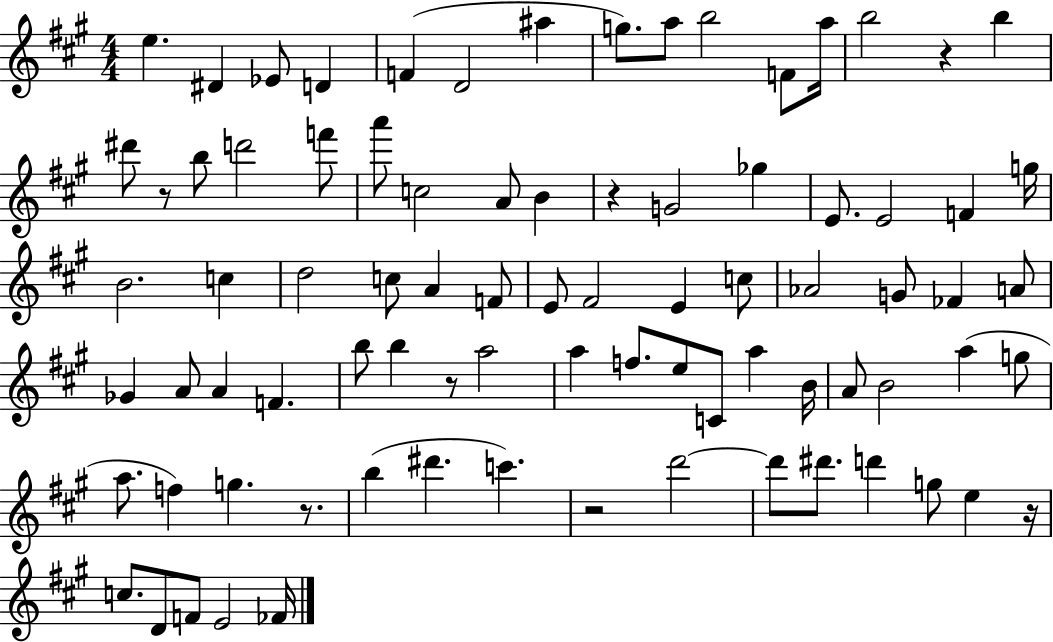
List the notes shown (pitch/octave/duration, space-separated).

E5/q. D#4/q Eb4/e D4/q F4/q D4/h A#5/q G5/e. A5/e B5/h F4/e A5/s B5/h R/q B5/q D#6/e R/e B5/e D6/h F6/e A6/e C5/h A4/e B4/q R/q G4/h Gb5/q E4/e. E4/h F4/q G5/s B4/h. C5/q D5/h C5/e A4/q F4/e E4/e F#4/h E4/q C5/e Ab4/h G4/e Fb4/q A4/e Gb4/q A4/e A4/q F4/q. B5/e B5/q R/e A5/h A5/q F5/e. E5/e C4/e A5/q B4/s A4/e B4/h A5/q G5/e A5/e. F5/q G5/q. R/e. B5/q D#6/q. C6/q. R/h D6/h D6/e D#6/e. D6/q G5/e E5/q R/s C5/e. D4/e F4/e E4/h Fb4/s